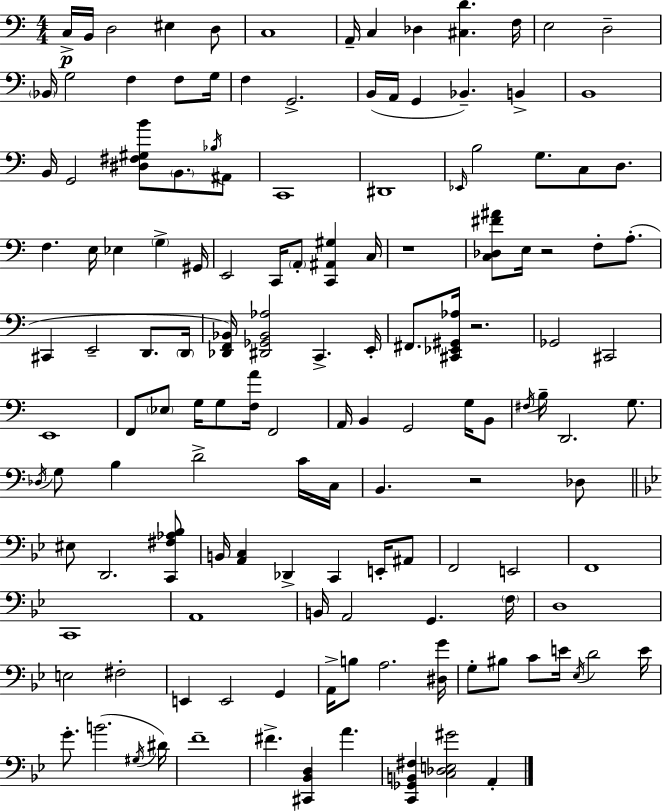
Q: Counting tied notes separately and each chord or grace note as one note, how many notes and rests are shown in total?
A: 139